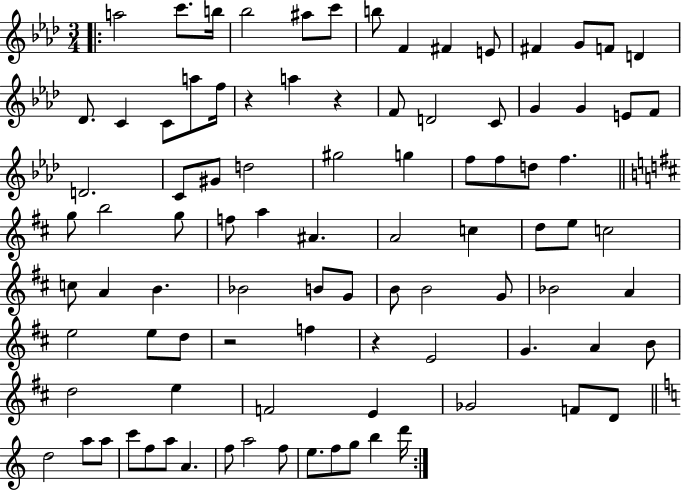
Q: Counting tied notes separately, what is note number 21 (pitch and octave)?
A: F4